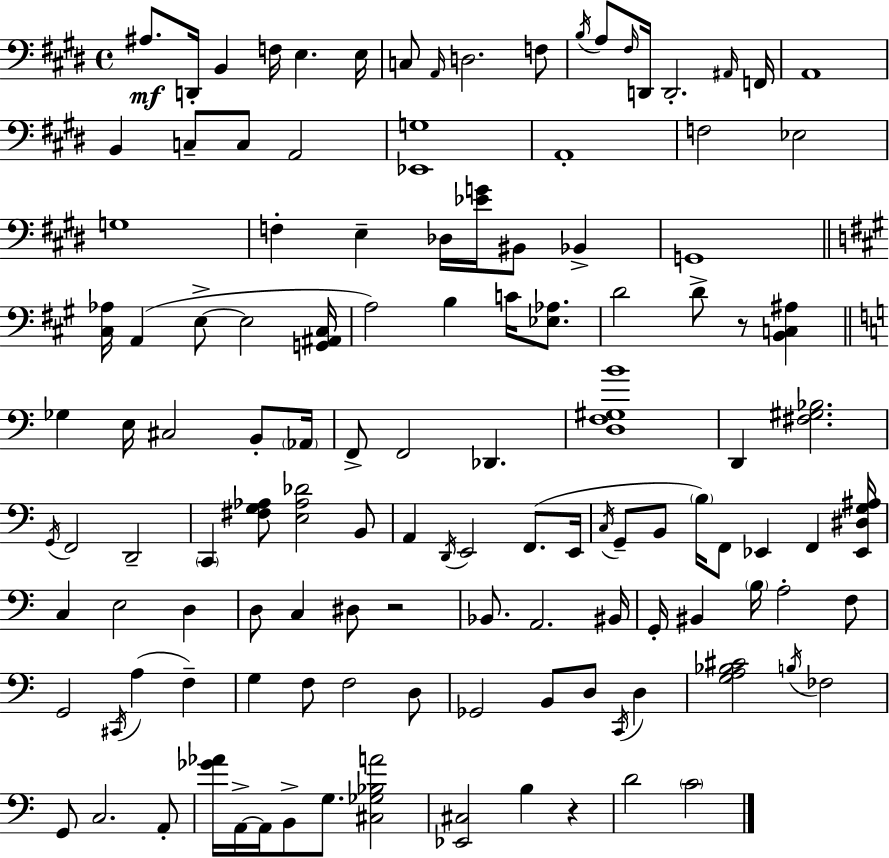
{
  \clef bass
  \time 4/4
  \defaultTimeSignature
  \key e \major
  ais8.\mf d,16-. b,4 f16 e4. e16 | c8 \grace { a,16 } d2. f8 | \acciaccatura { b16 } a8 \grace { fis16 } d,16 d,2.-. \grace { ais,16 } f,16 | a,1 | \break b,4 c8-- c8 a,2 | <ees, g>1 | a,1-. | f2 ees2 | \break g1 | f4-. e4-- des16 <ees' g'>16 bis,8 bes,4-> | g,1 | \bar "||" \break \key a \major <cis aes>16 a,4( e8->~ e2 <g, ais, cis>16 | a2) b4 c'16 <ees aes>8. | d'2 d'8-> r8 <b, c ais>4 | \bar "||" \break \key c \major ges4 e16 cis2 b,8-. \parenthesize aes,16 | f,8-> f,2 des,4. | <d f gis b'>1 | d,4 <fis gis bes>2. | \break \acciaccatura { g,16 } f,2 d,2-- | \parenthesize c,4 <fis g aes>8 <e aes des'>2 b,8 | a,4 \acciaccatura { d,16 } e,2 f,8.( e,16 | \acciaccatura { c16 } g,8-- b,8 \parenthesize b16) f,8 ees,4 f,4 <ees, dis g ais>16 | \break c4 e2 d4 | d8 c4 dis8 r2 | bes,8. a,2. bis,16 | g,16-. bis,4 \parenthesize b16 a2-. f8 | \break g,2 \acciaccatura { cis,16 }( a4 f4--) | g4 f8 f2 d8 | ges,2 b,8 d8 \acciaccatura { c,16 } d4 | <g a bes cis'>2 \acciaccatura { b16 } fes2 | \break g,8 c2. a,8-. | <ges' aes'>16 a,16->~ a,16 b,8-> g8. <cis ges bes a'>2 | <ees, cis>2 b4 r4 | d'2 \parenthesize c'2 | \break \bar "|."
}